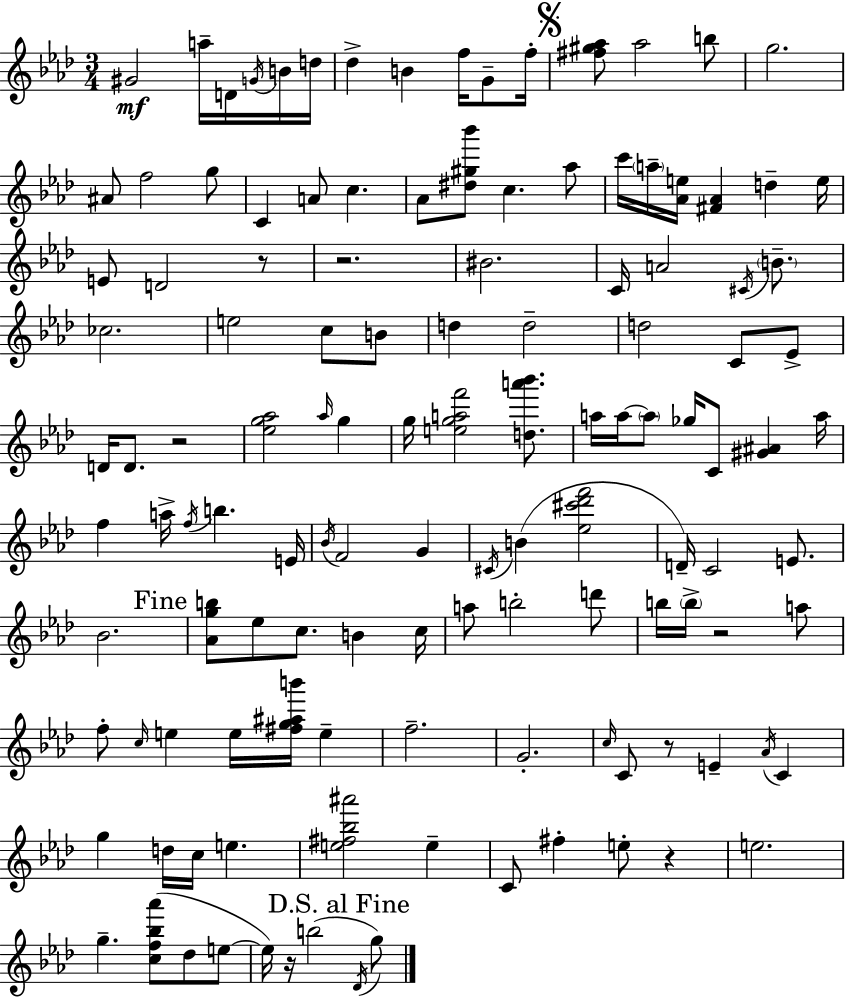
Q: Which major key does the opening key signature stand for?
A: Ab major